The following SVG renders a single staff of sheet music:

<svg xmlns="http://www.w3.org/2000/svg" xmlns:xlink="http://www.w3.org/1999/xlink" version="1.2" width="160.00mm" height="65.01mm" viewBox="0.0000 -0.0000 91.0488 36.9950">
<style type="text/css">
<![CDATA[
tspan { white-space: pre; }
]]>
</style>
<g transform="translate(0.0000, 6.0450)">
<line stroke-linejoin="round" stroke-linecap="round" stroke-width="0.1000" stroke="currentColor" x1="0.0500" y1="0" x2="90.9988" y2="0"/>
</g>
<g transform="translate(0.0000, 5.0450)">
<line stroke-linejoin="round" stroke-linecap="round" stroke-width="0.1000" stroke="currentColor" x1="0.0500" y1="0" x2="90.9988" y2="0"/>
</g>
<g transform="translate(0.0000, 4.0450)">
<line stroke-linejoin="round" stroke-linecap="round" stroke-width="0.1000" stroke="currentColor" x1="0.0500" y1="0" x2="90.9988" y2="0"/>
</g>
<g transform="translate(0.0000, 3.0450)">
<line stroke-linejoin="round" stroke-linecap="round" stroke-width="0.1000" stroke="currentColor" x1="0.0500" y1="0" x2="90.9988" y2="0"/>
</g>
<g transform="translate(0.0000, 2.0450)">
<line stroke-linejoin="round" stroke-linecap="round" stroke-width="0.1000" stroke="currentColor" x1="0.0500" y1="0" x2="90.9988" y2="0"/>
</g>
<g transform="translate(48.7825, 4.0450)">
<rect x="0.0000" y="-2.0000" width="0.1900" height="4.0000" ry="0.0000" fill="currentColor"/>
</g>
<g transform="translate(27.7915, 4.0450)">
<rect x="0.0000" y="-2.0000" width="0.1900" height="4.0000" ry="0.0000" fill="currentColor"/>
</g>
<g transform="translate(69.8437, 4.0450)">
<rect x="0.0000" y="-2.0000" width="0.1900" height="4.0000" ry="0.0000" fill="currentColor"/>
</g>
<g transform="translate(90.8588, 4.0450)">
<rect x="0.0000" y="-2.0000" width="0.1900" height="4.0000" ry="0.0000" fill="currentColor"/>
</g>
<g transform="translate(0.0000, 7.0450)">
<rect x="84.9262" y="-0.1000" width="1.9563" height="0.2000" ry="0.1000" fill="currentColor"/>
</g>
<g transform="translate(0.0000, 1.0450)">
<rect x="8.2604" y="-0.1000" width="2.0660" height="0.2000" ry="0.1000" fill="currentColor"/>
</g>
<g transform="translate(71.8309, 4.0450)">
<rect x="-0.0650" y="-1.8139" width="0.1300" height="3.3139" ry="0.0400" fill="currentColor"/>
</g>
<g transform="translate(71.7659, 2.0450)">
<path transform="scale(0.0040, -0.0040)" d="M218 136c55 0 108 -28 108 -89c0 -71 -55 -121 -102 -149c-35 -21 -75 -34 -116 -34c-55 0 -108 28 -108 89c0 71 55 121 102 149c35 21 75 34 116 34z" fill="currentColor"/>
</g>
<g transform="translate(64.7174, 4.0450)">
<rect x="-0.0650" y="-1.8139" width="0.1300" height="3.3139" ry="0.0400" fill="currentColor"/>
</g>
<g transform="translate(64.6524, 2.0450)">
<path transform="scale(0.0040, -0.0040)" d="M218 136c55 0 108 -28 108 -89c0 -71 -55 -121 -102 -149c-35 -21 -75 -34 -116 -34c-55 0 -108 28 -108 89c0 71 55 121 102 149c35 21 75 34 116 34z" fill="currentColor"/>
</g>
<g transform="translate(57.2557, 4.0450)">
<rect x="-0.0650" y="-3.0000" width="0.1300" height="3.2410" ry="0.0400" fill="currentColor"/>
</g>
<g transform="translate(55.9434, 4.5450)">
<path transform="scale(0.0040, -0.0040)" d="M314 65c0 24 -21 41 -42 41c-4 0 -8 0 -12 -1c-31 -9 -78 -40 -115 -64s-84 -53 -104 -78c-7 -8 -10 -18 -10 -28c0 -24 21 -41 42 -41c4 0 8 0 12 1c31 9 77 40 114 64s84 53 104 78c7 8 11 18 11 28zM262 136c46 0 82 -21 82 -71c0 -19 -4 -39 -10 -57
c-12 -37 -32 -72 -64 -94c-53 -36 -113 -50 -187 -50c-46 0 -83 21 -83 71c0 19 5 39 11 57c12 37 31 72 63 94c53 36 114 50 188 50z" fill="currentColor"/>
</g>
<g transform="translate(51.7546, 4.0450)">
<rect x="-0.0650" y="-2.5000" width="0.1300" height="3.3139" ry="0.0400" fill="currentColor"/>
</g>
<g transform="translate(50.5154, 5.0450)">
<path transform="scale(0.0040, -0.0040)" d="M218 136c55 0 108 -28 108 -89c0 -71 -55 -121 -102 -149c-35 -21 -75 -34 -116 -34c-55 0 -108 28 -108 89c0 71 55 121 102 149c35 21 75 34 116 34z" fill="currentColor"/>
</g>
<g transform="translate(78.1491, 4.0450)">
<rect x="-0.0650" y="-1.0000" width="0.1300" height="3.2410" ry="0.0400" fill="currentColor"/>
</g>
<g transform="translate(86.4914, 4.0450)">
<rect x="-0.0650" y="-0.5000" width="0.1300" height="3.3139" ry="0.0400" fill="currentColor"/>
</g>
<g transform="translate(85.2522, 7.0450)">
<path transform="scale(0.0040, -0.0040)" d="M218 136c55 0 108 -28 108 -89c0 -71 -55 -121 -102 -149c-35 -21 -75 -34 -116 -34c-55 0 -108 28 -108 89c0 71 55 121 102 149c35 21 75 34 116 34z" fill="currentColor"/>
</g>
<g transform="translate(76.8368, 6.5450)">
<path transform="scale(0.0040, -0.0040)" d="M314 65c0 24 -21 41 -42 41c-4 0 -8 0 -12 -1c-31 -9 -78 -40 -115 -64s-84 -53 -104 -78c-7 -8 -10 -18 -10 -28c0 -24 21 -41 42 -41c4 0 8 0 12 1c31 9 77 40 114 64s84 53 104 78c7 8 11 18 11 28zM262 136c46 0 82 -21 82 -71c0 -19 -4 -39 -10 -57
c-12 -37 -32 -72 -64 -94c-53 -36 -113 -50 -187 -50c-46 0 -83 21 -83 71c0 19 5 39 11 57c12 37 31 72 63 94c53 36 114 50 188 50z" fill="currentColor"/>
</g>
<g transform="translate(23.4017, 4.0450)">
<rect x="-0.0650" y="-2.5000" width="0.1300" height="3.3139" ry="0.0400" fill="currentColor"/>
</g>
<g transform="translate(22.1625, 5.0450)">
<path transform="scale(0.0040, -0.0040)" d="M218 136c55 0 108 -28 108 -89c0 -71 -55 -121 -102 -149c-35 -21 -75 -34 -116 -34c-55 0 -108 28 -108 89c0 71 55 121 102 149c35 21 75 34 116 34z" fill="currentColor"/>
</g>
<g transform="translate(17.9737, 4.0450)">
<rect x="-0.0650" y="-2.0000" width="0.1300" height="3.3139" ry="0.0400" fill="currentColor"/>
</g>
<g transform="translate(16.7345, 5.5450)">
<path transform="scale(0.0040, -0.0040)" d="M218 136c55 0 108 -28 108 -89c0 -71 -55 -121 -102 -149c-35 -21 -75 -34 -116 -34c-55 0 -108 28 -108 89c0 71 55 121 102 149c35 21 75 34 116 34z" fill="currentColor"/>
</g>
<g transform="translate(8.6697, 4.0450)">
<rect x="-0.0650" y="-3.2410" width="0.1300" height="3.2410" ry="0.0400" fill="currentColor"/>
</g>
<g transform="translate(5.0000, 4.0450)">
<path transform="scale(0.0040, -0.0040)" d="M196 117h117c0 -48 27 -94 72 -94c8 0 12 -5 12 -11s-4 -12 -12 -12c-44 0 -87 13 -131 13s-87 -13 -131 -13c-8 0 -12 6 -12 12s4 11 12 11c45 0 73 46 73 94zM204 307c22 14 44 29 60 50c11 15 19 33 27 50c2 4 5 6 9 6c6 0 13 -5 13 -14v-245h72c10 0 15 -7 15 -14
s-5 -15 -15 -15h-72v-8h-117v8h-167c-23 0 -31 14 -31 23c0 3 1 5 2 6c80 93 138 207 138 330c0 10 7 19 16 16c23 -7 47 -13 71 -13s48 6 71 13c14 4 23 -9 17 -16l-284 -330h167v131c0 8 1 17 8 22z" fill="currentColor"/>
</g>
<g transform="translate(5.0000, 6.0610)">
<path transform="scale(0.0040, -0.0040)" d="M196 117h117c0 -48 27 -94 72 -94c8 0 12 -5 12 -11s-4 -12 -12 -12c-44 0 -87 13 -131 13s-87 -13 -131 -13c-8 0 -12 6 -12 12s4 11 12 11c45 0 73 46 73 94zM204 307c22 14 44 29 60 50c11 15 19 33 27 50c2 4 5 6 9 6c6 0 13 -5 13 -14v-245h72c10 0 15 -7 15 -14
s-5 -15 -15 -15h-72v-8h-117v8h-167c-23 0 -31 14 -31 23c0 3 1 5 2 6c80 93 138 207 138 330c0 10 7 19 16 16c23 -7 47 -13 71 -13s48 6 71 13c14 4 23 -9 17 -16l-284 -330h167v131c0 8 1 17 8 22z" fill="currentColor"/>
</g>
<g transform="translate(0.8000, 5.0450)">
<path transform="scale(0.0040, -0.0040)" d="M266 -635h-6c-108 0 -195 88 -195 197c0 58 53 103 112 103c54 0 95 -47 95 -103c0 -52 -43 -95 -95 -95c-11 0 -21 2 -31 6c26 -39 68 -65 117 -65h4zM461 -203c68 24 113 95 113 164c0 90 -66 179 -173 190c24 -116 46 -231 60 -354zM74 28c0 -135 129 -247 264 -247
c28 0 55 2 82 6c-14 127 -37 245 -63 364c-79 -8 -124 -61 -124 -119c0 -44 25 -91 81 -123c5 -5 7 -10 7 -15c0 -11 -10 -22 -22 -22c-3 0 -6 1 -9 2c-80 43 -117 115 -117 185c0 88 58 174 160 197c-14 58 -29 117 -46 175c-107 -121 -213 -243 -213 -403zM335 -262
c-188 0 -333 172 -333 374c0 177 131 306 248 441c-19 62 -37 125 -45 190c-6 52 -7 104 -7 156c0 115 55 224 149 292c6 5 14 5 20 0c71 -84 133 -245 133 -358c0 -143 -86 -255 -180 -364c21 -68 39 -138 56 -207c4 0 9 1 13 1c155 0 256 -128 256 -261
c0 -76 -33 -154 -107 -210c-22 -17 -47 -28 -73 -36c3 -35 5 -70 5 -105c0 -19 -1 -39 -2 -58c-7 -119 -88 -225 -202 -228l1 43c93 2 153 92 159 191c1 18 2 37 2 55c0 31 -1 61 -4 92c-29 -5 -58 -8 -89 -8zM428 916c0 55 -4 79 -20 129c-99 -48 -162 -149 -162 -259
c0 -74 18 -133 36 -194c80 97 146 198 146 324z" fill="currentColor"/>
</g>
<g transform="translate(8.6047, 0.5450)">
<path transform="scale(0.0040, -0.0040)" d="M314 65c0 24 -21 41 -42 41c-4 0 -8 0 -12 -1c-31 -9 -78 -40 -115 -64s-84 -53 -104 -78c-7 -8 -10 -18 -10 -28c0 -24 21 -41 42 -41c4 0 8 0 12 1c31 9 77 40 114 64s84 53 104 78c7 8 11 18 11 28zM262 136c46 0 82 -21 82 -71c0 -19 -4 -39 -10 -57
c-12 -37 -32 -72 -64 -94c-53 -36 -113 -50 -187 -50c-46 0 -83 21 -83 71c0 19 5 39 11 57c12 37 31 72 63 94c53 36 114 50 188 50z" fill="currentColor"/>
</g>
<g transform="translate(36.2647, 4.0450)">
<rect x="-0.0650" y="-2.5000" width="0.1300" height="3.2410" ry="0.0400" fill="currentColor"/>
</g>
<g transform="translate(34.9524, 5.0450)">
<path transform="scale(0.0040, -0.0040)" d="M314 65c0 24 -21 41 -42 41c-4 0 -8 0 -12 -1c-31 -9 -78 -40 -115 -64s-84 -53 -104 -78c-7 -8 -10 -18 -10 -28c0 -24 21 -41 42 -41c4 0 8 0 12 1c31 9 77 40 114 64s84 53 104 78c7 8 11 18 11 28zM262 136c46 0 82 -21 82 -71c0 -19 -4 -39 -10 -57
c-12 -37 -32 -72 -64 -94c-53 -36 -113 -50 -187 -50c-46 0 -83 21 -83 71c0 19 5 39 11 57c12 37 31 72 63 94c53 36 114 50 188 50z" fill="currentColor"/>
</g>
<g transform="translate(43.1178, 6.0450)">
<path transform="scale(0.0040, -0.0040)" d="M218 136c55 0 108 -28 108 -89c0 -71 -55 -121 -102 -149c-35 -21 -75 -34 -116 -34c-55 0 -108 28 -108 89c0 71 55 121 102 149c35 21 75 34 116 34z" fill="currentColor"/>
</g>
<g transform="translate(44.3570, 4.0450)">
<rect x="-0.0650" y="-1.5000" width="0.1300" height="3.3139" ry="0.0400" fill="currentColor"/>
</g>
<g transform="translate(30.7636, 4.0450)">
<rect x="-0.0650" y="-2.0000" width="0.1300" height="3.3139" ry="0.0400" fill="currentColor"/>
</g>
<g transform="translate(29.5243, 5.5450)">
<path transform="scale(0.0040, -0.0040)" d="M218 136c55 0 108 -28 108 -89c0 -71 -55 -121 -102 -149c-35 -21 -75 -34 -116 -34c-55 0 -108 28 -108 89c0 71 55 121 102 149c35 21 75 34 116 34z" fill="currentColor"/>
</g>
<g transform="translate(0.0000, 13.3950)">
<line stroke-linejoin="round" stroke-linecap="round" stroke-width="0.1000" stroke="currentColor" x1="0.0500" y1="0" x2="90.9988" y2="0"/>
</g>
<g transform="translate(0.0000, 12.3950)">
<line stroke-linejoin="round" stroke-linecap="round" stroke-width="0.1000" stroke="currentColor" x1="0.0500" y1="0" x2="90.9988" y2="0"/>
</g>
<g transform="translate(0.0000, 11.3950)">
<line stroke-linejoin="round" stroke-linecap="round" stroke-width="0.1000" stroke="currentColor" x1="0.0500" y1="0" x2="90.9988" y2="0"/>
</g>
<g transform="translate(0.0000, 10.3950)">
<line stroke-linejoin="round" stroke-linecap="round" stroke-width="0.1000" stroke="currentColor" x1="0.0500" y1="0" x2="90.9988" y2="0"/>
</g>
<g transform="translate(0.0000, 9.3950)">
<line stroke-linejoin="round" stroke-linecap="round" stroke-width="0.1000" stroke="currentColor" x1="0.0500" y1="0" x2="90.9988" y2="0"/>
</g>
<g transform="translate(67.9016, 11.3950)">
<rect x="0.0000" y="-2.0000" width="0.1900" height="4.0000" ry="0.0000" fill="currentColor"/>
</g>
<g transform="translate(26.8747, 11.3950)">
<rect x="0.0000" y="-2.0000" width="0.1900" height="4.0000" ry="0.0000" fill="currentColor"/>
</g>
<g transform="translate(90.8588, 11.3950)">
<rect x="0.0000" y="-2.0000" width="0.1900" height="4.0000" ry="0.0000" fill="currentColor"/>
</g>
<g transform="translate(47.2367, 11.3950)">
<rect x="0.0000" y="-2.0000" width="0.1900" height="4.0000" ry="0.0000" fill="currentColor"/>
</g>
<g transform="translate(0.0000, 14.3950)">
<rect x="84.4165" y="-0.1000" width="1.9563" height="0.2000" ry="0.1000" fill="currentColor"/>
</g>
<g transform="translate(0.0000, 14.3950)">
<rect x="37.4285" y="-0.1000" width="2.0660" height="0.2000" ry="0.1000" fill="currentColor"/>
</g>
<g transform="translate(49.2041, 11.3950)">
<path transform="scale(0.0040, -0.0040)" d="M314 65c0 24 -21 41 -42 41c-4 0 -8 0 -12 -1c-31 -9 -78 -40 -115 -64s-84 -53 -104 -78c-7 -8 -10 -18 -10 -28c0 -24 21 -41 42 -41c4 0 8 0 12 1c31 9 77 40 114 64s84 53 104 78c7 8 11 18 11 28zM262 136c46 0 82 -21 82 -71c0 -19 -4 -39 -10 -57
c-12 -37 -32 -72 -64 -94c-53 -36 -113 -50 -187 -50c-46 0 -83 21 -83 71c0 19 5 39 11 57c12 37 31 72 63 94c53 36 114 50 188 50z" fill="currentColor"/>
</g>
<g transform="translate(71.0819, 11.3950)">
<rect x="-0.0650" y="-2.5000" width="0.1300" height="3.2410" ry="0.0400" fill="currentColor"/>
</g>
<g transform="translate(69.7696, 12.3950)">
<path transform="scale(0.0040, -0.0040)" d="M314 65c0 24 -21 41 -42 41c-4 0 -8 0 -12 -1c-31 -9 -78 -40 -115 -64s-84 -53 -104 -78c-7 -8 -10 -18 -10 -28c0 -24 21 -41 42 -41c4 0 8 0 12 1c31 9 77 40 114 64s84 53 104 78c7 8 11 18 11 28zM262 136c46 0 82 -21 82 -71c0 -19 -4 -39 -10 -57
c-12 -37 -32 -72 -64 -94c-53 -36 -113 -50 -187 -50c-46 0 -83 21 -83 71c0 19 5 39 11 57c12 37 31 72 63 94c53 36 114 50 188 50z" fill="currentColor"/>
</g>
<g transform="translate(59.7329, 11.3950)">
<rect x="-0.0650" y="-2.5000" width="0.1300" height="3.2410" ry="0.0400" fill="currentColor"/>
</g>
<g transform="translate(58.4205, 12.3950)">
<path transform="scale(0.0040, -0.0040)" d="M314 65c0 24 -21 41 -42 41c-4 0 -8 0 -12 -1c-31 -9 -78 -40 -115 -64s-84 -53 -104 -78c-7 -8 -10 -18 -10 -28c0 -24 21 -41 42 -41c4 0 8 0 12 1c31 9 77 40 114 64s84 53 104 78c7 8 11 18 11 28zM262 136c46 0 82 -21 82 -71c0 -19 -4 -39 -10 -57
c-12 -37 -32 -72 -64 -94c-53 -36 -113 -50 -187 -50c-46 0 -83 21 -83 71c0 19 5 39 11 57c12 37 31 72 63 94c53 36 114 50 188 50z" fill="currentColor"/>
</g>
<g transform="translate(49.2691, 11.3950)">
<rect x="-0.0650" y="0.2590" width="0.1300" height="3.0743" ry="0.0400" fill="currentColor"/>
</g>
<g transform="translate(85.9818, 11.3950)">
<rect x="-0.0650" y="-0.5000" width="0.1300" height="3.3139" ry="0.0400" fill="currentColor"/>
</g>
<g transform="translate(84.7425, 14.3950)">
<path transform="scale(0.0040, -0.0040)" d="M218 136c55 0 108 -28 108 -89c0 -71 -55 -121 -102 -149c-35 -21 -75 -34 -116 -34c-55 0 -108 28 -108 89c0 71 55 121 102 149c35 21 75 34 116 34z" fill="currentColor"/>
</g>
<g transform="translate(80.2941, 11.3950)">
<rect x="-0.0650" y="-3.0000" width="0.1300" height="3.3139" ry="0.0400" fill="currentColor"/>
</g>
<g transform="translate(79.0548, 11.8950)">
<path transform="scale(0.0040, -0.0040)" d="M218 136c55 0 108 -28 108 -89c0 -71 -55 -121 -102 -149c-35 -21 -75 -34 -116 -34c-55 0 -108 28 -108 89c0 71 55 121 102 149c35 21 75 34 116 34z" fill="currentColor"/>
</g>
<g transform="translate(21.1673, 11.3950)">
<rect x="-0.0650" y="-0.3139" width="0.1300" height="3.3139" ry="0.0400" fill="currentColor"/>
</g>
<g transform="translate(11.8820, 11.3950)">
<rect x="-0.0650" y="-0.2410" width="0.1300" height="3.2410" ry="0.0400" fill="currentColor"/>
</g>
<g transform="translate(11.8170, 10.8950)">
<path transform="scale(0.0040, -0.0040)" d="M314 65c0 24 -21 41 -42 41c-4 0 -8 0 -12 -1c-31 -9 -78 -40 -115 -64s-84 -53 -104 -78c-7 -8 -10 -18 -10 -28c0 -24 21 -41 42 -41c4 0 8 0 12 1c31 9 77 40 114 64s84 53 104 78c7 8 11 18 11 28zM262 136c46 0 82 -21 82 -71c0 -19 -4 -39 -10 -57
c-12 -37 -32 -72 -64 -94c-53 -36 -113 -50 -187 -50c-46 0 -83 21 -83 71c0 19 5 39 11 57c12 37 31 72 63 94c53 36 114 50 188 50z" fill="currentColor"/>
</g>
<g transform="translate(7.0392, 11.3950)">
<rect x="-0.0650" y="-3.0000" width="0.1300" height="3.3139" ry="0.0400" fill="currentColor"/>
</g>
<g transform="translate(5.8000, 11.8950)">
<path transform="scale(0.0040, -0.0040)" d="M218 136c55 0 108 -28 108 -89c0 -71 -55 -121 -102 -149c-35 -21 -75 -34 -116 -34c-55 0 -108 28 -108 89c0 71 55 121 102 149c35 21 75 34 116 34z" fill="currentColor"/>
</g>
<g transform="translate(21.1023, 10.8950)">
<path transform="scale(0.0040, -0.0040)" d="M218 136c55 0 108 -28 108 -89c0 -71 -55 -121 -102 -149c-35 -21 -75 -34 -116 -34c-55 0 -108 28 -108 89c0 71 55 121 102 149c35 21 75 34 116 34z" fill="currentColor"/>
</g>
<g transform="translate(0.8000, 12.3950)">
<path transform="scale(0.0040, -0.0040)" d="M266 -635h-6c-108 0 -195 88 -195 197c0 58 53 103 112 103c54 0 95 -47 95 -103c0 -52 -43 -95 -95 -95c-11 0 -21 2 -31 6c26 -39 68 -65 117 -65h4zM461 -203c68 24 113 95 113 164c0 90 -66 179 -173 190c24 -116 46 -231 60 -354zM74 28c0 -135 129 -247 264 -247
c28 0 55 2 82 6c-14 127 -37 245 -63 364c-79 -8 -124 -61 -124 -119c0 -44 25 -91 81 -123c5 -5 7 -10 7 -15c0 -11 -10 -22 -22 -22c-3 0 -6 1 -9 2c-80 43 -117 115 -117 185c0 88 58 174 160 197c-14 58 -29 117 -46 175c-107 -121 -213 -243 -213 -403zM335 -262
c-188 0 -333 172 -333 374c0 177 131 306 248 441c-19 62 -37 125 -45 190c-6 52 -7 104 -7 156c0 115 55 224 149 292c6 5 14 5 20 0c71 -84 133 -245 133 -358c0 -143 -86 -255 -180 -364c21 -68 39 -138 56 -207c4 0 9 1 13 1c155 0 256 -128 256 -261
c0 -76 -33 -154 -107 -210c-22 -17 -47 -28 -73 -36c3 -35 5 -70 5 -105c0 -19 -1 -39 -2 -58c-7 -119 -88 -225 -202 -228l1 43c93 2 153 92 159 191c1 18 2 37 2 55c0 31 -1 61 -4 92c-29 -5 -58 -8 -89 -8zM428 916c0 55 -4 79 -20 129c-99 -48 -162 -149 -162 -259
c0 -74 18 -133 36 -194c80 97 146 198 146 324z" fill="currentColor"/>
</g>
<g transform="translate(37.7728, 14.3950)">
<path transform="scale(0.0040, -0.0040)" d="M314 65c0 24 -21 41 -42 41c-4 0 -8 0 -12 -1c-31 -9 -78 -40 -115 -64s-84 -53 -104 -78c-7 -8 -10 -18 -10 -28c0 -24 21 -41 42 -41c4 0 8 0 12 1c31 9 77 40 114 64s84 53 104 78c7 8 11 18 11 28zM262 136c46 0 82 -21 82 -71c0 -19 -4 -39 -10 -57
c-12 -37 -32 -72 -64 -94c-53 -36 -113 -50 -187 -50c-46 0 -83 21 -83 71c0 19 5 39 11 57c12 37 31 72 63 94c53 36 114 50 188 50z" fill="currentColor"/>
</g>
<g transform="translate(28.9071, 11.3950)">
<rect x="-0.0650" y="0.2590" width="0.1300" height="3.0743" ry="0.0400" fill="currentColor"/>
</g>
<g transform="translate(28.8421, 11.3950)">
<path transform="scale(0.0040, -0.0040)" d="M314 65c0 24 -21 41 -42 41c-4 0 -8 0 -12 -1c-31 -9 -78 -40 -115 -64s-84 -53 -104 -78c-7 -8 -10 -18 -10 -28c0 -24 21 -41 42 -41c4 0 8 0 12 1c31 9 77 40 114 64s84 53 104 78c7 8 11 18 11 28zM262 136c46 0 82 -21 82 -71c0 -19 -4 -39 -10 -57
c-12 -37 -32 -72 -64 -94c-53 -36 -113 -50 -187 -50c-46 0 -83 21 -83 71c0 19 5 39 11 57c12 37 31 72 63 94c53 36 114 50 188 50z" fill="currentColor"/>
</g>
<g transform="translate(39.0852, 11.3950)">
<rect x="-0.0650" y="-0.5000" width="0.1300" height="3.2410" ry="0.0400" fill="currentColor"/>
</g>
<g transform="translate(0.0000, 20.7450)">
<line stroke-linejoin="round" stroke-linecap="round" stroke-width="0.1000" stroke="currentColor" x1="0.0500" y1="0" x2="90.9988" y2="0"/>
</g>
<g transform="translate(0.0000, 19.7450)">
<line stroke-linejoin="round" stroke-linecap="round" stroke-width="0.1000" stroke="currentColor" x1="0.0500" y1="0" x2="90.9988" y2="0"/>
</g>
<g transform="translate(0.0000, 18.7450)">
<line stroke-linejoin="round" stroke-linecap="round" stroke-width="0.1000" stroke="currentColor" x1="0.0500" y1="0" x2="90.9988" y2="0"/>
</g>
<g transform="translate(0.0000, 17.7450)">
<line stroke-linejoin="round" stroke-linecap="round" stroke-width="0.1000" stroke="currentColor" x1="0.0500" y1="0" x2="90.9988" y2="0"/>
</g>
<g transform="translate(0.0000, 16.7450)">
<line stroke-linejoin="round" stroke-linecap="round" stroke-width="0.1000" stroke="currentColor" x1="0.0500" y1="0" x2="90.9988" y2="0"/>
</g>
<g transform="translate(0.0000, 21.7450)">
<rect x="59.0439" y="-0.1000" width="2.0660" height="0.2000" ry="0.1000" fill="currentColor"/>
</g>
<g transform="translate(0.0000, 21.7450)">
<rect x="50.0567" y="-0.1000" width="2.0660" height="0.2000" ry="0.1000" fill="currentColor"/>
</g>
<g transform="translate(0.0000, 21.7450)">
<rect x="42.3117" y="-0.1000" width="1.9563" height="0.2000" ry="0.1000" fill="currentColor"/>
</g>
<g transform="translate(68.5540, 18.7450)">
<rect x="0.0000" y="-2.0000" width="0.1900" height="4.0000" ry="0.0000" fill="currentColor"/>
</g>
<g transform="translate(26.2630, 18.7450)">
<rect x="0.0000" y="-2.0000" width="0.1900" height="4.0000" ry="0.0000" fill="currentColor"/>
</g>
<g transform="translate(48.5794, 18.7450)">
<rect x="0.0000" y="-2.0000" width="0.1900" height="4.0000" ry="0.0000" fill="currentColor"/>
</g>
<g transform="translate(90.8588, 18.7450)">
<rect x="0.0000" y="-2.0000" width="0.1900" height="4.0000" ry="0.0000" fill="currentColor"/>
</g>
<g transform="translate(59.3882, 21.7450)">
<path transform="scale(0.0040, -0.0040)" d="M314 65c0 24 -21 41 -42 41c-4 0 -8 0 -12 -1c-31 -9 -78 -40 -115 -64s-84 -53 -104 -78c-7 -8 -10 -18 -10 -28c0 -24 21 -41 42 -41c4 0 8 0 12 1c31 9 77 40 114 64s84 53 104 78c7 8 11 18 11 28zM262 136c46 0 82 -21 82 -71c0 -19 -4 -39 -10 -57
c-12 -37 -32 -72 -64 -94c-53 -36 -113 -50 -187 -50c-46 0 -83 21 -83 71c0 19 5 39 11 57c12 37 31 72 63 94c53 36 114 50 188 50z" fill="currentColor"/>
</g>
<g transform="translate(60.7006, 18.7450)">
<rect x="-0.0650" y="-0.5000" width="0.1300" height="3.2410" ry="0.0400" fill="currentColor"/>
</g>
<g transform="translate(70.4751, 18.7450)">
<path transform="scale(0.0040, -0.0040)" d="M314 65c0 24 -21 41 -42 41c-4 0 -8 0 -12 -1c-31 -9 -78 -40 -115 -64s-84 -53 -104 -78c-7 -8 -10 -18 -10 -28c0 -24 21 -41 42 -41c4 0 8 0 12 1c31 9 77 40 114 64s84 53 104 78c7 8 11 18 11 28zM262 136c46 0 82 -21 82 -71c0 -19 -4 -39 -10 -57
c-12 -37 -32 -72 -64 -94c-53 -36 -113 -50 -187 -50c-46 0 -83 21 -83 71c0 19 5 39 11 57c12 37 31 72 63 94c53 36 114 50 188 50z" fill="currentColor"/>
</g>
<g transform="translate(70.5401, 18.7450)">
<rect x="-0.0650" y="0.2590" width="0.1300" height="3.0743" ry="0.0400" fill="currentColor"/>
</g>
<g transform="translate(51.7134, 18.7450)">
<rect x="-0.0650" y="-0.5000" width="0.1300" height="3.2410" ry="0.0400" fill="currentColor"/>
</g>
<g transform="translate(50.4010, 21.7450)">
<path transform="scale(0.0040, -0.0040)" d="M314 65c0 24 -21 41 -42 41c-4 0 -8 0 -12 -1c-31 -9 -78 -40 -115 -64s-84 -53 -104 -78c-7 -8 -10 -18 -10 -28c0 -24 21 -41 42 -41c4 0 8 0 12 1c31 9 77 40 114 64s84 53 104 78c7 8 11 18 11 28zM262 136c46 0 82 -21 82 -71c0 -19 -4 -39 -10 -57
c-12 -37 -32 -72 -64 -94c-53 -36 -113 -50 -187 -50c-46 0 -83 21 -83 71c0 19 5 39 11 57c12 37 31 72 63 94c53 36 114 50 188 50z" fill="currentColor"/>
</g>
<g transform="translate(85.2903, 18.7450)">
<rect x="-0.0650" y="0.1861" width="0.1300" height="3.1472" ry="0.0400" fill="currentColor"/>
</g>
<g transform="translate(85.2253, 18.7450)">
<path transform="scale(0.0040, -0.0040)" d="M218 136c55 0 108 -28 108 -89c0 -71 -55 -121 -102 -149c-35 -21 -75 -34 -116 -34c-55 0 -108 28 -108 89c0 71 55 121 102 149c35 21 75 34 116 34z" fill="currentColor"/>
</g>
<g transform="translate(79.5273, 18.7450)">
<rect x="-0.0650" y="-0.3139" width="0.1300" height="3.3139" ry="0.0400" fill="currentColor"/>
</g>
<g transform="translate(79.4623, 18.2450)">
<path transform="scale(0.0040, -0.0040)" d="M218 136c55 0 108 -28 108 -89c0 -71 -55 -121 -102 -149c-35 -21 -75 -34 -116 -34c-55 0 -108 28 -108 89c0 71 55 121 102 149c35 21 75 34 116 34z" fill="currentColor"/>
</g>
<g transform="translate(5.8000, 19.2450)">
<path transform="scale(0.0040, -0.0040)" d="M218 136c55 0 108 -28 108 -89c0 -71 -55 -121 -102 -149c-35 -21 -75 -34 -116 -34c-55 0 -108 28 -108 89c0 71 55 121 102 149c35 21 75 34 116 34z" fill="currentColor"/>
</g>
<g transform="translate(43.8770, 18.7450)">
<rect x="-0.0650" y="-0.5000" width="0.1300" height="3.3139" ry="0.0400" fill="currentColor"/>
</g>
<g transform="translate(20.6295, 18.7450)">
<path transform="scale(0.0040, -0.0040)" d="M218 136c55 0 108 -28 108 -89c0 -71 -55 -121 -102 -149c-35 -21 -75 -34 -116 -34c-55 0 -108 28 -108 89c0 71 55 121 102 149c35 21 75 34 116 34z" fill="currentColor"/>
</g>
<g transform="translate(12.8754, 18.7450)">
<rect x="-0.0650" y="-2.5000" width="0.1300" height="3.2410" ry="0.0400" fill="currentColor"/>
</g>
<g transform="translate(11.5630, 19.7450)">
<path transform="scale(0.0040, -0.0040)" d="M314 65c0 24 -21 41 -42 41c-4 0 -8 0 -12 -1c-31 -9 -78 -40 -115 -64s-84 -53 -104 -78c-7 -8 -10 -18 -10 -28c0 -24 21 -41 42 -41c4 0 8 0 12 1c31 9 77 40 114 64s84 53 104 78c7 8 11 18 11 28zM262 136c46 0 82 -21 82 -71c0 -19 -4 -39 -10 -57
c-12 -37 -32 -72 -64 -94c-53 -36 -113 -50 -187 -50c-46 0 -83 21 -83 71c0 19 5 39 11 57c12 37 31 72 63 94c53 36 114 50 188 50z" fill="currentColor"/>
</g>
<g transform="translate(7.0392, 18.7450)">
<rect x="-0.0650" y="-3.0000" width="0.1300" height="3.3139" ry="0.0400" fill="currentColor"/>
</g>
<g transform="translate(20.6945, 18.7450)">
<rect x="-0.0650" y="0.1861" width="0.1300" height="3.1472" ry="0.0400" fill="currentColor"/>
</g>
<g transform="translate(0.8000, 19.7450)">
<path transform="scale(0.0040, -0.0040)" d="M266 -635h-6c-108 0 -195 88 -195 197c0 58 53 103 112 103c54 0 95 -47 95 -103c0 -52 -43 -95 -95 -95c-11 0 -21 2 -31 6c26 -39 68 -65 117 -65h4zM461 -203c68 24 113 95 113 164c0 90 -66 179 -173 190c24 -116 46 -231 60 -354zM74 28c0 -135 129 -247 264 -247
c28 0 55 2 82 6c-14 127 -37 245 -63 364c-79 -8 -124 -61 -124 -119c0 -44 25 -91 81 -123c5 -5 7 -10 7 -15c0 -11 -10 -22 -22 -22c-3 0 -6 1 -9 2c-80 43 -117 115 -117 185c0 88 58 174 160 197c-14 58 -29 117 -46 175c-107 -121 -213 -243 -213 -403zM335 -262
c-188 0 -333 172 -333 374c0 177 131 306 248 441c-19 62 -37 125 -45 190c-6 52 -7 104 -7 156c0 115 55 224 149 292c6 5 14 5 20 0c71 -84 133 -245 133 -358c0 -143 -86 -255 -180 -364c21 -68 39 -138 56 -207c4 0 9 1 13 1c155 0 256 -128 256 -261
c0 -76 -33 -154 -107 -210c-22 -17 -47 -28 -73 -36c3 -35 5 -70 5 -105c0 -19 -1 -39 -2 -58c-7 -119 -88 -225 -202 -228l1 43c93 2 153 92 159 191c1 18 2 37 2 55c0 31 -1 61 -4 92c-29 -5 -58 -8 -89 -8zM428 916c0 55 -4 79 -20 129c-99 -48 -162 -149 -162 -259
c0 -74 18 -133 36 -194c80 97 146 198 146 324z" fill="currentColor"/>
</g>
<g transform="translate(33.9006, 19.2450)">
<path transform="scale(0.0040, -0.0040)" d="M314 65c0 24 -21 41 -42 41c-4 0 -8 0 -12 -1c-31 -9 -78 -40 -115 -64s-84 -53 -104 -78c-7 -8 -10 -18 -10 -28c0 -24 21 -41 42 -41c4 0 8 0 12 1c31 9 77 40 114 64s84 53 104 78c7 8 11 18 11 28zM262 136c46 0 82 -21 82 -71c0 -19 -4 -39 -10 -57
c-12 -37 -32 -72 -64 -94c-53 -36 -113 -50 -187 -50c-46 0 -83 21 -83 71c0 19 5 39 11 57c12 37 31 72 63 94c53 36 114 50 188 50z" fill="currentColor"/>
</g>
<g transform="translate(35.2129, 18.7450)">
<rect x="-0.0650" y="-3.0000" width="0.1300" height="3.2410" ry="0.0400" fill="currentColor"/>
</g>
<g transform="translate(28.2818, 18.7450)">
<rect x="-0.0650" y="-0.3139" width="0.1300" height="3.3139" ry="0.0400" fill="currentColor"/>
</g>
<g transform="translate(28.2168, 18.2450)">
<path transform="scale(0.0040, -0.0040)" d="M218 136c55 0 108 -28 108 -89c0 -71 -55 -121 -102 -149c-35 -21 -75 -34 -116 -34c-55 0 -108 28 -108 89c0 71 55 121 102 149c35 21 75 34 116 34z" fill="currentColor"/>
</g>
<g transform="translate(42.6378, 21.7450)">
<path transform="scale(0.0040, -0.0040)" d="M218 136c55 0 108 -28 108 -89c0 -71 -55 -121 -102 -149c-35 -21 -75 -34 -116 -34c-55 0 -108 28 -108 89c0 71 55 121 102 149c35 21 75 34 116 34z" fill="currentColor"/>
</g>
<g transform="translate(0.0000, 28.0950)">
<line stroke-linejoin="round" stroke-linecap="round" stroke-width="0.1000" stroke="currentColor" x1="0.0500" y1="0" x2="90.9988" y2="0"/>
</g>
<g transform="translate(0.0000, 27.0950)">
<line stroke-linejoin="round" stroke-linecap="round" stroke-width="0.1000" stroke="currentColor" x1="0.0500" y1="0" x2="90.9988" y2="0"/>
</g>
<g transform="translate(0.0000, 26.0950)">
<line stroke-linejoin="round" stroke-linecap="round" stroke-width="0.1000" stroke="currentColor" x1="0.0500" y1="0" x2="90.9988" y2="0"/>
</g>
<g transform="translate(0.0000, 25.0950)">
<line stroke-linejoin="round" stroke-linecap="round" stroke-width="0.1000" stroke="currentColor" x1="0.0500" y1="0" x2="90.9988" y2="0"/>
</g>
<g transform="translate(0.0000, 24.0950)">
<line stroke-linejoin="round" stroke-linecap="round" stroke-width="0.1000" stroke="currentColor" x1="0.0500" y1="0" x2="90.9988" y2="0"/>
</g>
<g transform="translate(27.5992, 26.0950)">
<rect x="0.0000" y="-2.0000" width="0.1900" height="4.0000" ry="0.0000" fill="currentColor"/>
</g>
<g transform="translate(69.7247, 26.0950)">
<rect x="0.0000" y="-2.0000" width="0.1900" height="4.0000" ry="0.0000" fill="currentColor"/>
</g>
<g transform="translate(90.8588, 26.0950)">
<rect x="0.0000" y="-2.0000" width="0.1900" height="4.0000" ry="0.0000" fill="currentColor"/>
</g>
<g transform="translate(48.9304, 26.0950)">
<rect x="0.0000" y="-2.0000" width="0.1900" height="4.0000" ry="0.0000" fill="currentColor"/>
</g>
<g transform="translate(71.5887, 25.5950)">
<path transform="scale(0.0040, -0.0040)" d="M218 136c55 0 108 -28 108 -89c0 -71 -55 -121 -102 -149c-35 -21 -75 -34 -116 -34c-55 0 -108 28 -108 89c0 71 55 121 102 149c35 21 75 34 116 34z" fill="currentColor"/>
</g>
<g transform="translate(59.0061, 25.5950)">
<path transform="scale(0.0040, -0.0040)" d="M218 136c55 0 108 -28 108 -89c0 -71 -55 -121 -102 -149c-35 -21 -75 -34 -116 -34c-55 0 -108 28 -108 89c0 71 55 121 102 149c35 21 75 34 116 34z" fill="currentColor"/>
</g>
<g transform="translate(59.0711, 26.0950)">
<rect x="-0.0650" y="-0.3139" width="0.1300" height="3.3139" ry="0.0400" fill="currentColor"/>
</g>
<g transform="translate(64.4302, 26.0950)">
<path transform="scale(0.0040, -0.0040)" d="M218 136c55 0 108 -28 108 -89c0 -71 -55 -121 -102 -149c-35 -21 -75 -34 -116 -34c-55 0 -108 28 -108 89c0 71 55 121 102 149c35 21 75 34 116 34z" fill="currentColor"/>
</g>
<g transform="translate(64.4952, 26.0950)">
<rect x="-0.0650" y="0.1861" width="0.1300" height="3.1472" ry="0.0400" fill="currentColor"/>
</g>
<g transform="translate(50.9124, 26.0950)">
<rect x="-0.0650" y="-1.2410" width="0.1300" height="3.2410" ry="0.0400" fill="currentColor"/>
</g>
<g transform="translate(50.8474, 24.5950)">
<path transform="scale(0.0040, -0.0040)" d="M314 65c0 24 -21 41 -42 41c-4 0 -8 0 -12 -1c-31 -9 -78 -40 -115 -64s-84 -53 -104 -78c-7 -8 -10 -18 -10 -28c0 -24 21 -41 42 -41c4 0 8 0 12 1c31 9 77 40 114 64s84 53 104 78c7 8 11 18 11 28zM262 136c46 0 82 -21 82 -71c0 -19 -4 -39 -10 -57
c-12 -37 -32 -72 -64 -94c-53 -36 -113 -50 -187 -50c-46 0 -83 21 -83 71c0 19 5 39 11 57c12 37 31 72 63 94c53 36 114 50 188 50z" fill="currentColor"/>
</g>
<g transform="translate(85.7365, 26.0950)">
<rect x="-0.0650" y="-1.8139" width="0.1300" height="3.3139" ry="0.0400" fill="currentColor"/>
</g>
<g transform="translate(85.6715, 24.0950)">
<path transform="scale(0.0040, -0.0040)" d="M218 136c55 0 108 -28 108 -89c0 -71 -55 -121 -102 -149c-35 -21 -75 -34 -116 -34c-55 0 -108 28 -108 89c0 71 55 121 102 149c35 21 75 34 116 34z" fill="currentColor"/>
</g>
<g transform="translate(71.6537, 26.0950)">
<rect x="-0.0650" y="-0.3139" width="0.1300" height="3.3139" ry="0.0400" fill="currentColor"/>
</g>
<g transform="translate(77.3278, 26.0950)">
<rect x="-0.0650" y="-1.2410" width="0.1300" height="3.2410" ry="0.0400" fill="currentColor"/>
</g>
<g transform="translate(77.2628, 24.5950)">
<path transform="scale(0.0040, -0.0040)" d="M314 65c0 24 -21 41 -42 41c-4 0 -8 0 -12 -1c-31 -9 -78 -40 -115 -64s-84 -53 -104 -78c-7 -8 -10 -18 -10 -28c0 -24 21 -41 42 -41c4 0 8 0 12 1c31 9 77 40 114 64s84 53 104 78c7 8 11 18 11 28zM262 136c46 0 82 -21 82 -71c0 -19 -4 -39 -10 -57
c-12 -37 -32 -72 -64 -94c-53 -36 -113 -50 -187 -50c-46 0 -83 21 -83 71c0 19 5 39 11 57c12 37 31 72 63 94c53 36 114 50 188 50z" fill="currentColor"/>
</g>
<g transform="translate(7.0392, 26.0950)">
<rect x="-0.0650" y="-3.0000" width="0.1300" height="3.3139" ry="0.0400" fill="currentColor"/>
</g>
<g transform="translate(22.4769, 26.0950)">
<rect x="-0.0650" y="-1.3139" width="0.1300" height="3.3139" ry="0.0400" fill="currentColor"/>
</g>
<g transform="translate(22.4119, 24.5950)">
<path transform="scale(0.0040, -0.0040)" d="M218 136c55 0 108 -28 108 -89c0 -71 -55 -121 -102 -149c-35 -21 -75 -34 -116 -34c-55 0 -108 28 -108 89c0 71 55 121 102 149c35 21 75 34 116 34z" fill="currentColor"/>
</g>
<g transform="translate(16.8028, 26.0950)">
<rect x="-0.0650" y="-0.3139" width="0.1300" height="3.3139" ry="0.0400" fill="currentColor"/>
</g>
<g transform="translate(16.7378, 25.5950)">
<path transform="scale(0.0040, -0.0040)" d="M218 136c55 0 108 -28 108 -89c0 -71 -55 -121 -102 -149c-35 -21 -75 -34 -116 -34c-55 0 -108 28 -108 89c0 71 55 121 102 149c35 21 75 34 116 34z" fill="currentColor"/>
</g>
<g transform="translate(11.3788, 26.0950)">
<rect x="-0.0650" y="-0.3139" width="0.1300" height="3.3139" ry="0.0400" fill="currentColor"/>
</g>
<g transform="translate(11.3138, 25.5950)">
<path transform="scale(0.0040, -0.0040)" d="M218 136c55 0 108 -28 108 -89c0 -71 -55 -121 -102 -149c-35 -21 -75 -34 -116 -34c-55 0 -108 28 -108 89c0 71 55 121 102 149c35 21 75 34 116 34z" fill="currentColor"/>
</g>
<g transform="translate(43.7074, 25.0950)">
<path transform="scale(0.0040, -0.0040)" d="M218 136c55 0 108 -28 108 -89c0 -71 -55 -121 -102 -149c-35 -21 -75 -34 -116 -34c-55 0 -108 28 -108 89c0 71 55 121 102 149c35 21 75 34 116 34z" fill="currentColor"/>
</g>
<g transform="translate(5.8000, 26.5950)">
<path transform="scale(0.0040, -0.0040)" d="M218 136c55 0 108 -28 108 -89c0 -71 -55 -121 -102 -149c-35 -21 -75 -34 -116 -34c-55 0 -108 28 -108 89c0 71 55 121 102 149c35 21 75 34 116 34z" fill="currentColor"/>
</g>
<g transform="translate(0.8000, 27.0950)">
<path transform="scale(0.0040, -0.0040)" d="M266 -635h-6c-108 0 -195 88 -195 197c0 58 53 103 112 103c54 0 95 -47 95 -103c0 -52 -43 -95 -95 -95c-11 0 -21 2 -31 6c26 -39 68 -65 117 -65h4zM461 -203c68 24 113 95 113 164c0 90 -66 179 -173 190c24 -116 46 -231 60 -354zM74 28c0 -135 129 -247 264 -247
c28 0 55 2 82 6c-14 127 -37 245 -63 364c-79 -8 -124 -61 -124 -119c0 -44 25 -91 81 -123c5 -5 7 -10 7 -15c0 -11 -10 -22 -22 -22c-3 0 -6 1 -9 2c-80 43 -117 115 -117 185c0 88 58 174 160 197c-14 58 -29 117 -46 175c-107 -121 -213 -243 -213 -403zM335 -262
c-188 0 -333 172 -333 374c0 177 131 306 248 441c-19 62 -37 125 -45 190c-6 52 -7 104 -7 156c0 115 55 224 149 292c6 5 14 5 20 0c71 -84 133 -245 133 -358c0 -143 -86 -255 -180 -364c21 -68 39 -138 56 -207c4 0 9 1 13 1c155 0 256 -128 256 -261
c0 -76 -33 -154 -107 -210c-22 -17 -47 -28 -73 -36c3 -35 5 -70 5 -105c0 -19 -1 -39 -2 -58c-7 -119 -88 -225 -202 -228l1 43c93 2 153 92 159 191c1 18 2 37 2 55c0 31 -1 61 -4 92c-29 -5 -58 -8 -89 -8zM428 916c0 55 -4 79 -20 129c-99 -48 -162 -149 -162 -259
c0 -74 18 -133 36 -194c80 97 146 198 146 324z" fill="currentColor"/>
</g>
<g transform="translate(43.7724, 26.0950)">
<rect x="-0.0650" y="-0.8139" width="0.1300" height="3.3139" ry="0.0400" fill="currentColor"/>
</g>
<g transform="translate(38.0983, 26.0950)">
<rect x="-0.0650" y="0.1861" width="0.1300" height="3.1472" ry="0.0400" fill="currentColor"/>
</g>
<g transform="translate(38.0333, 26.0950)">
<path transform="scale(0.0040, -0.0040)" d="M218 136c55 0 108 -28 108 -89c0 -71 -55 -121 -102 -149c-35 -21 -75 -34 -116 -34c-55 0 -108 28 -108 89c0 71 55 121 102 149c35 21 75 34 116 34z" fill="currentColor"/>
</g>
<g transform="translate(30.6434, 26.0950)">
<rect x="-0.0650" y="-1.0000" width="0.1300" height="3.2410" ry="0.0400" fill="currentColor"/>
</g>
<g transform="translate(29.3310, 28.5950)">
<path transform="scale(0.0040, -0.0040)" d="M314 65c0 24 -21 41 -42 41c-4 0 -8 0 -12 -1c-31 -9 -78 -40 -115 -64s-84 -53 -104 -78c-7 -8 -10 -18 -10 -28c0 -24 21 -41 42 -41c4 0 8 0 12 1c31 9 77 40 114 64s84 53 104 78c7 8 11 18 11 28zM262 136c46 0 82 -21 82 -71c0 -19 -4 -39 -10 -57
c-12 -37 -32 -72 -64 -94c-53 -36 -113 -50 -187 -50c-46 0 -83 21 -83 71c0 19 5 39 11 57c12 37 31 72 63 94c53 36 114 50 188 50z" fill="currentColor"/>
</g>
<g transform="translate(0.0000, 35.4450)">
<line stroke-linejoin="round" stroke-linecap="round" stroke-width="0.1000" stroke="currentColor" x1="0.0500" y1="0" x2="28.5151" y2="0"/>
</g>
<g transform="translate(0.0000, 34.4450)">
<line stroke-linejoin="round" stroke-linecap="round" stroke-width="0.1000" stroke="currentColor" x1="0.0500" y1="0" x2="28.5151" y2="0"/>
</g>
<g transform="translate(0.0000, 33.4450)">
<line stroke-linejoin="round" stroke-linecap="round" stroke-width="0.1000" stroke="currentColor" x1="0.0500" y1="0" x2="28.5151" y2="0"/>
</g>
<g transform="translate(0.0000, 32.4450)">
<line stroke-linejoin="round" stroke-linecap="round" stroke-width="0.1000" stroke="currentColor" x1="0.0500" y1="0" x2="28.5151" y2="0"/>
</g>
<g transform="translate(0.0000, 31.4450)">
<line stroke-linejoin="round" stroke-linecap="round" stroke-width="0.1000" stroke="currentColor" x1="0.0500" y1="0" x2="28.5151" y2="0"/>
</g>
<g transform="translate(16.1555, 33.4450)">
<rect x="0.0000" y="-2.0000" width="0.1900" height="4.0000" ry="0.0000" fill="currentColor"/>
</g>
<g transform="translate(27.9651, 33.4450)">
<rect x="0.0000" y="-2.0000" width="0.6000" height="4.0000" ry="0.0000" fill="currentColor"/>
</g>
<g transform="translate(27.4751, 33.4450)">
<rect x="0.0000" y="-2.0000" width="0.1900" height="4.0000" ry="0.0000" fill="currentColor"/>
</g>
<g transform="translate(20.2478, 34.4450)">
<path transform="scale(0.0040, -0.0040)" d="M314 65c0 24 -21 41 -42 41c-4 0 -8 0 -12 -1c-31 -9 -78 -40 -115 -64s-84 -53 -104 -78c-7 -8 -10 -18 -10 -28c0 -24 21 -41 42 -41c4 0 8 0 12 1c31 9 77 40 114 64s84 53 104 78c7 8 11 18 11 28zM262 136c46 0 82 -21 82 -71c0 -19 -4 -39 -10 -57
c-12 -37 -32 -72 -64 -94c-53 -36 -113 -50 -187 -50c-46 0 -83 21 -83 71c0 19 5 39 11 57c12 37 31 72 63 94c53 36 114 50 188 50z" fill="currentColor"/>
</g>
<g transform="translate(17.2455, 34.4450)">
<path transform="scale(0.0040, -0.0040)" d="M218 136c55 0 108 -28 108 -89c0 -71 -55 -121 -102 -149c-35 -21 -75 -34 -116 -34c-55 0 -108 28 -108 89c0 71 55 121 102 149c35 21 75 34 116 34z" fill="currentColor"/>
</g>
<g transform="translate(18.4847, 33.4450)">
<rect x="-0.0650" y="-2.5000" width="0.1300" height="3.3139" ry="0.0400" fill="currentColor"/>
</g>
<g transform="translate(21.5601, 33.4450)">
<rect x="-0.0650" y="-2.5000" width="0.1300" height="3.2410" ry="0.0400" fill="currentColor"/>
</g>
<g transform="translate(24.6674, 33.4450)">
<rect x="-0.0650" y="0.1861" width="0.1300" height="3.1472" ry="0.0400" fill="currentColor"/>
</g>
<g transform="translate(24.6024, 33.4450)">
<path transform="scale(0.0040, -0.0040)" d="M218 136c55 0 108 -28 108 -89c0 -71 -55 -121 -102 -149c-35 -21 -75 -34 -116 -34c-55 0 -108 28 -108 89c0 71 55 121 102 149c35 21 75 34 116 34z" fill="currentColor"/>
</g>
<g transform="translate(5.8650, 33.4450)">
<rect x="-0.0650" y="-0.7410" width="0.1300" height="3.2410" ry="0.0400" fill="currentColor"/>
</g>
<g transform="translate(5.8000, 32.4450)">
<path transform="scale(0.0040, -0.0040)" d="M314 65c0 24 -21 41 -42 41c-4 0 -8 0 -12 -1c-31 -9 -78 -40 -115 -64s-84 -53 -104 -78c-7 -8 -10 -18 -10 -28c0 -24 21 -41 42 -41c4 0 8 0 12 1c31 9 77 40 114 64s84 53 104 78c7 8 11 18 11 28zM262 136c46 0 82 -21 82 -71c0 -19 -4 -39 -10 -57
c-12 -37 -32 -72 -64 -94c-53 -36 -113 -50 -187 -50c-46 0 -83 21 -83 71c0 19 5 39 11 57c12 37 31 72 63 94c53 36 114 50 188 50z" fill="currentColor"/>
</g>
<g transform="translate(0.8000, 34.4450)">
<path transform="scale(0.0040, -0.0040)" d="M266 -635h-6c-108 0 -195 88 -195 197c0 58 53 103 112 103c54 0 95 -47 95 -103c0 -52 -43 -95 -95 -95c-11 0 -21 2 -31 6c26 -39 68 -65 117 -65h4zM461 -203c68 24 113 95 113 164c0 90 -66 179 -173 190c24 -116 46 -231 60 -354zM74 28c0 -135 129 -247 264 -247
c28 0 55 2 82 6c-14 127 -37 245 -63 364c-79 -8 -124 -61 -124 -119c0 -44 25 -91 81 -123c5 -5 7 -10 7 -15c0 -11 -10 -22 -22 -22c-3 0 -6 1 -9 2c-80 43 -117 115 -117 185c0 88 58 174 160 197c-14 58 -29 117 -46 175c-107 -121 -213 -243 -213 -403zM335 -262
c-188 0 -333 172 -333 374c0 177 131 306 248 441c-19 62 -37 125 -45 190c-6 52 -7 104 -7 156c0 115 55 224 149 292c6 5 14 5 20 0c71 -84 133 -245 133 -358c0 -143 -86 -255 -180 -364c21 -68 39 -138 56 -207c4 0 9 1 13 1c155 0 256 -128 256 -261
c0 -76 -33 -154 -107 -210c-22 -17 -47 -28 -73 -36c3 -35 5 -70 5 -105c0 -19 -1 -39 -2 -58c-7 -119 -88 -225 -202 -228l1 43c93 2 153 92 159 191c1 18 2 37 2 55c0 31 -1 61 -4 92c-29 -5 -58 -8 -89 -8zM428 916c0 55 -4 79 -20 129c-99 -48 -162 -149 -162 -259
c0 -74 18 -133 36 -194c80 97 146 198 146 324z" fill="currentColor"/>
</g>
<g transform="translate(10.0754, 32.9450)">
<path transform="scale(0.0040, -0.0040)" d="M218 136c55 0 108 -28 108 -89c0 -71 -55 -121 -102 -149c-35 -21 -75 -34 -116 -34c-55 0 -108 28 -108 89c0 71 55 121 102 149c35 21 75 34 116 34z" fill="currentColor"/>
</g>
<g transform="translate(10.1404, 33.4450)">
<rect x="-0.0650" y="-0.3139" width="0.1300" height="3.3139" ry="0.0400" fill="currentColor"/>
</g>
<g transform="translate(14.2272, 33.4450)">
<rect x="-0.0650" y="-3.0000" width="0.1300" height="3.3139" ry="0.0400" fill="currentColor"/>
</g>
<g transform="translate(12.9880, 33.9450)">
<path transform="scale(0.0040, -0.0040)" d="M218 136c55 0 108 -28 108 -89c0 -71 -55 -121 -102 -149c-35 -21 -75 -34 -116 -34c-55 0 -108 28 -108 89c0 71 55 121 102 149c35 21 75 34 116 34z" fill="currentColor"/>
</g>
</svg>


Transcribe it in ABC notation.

X:1
T:
M:4/4
L:1/8
K:C
b4 F2 G2 | F2 G4 E2 | G2 A4 f2 | f2 D4 C2 |
A2 c4 c2 | B4 C4 | B4 G4 | G4 A2 C2 |
A2 G4 B2 | c2 A4 C2 | C4 C4 | B4 c2 B2 |
A2 c2 c2 e2 | D4 B2 d2 | e4 c2 B2 | c2 e4 f2 |
d4 c2 A2 | G2 G4 B2 |]